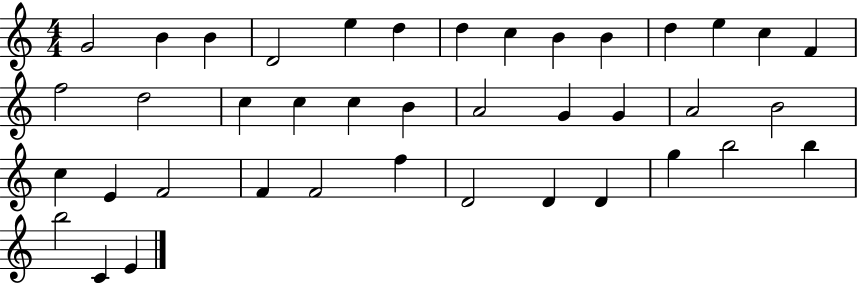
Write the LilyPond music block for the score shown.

{
  \clef treble
  \numericTimeSignature
  \time 4/4
  \key c \major
  g'2 b'4 b'4 | d'2 e''4 d''4 | d''4 c''4 b'4 b'4 | d''4 e''4 c''4 f'4 | \break f''2 d''2 | c''4 c''4 c''4 b'4 | a'2 g'4 g'4 | a'2 b'2 | \break c''4 e'4 f'2 | f'4 f'2 f''4 | d'2 d'4 d'4 | g''4 b''2 b''4 | \break b''2 c'4 e'4 | \bar "|."
}